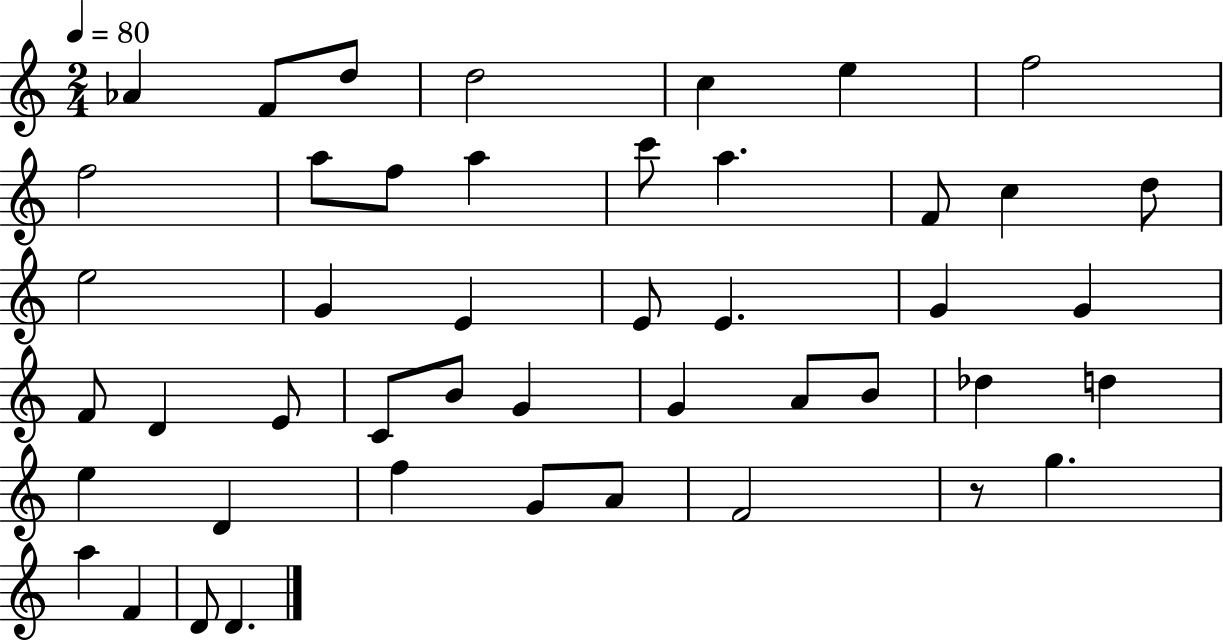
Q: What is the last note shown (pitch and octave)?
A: D4